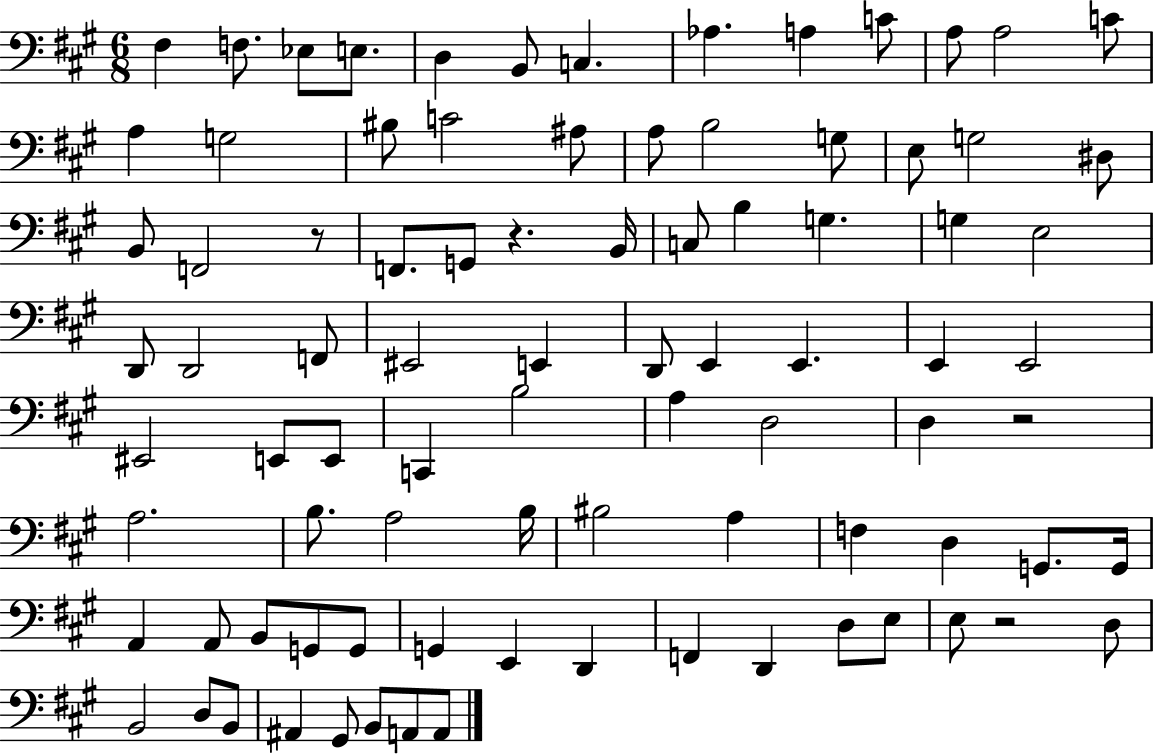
F#3/q F3/e. Eb3/e E3/e. D3/q B2/e C3/q. Ab3/q. A3/q C4/e A3/e A3/h C4/e A3/q G3/h B#3/e C4/h A#3/e A3/e B3/h G3/e E3/e G3/h D#3/e B2/e F2/h R/e F2/e. G2/e R/q. B2/s C3/e B3/q G3/q. G3/q E3/h D2/e D2/h F2/e E#2/h E2/q D2/e E2/q E2/q. E2/q E2/h E#2/h E2/e E2/e C2/q B3/h A3/q D3/h D3/q R/h A3/h. B3/e. A3/h B3/s B#3/h A3/q F3/q D3/q G2/e. G2/s A2/q A2/e B2/e G2/e G2/e G2/q E2/q D2/q F2/q D2/q D3/e E3/e E3/e R/h D3/e B2/h D3/e B2/e A#2/q G#2/e B2/e A2/e A2/e